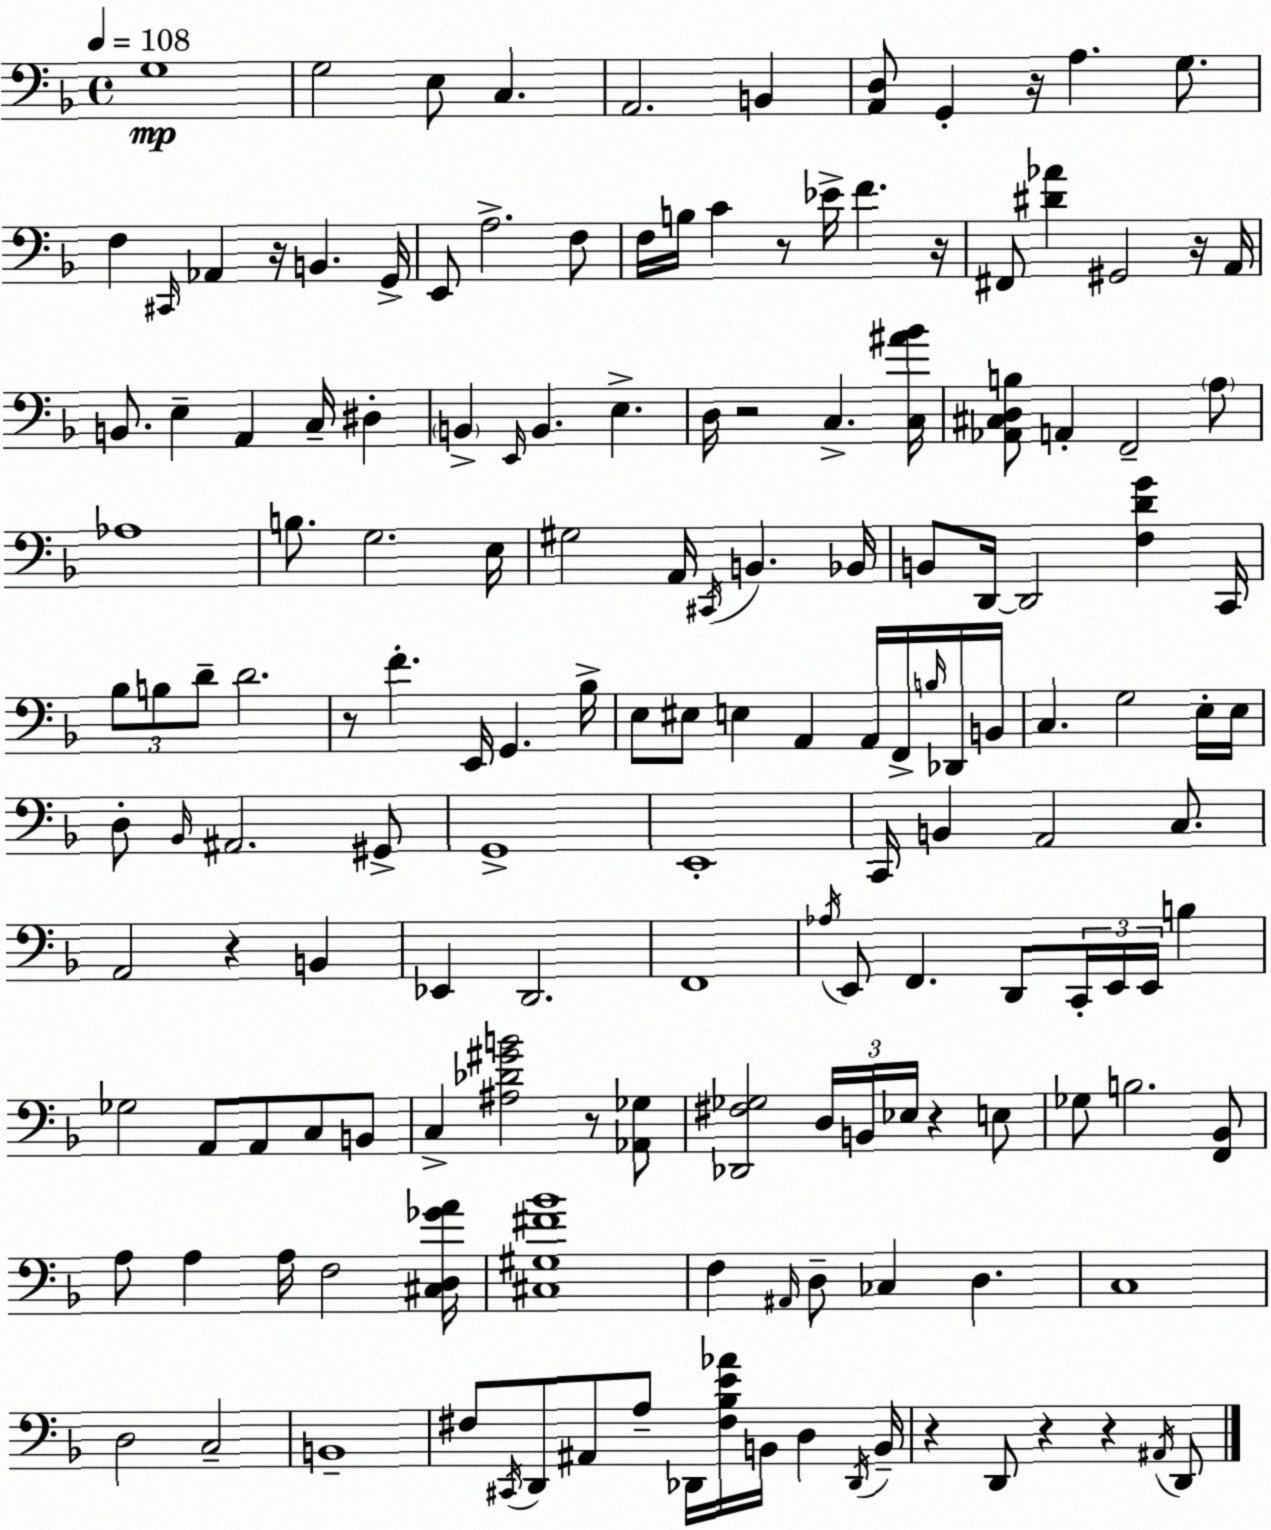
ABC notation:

X:1
T:
M:C
L:1/8
Q:1/4=108
K:F clef=bass
!mp!G,8 | G,4 E, C,3 | A,,6 =B,,2 | [A,,D,] .G,,2 z/2 A,3 G,3/2 |
F,2 {^C,,/2} _A,,2 z/2 =B,,3 !accent!G,,/2 | E,, !accent!A,6 F, | F,/2 =B,/2 C2 z !accent!_E/2 F3 z/2 | ^F,, [^D_A]2 ^G,,4 z/2 =A,,/2 |
=B,,3/2 !tenuto!E,2 A,,2 !tenuto!C,/2 .^D,2 | !accent!=B,,2 {E,,/2} =B,,3 !accent!E,3 | D,/2 z4 !accent!C,3 [C,^AB]/2 | [_A,,^C,D,=B,] .=A,,2 !tenuto!F,,4 =A, |
_A,8 | =B,3/2 G,6 E,/2 | ^G,4 A,,/2 {/^C,,/2} =B,,3 _B,,/2 | =B,, D,,/2- D,,4 [F,DG]2 C,,/2 |
(3B, =B, !tenuto!D D6 | z .F3 E,,/2 G,,3 !accent!B,/2 | E, ^E, =E,2 A,,2 A,,/2 !accent!F,,/2 {=B,/2} _D,,/2 =B,,/2 | C,3 G,4 .E,/2 E,/2 |
.D, {B,,/2} ^A,,6 !accent!^G,, | !accent!G,,8 | .E,,8 | C,,/2 =B,,2 A,,4 C,3/2 |
A,,4 z2 =B,,2 | _E,,2 D,,6 | F,,8 | {/_A,/2} E,, F,,3 D,, (3.C,,/2 E,,/2 E,,/2 =B,2 |
_G,4 A,, A,, C, =B,, | !accent!C,2 [^A,_D^G=B]4 z [_A,,_G,] | [_D,,^F,_G,]4 (3=D,/2 =B,,/2 _E,/2 z2 =E, | _G, =B,6 [F,,_B,,] |
A, A,2 A,/2 F,4 [^C,D,_GA]/2 | [^C,^G,^FB]8 | F,2 {^A,,/2} !tenuto!D, _C,2 D,3 | C,8 |
D,4 !tenuto!C,4 | !tenuto!=B,,8 | ^F, {/^C,,/2} D,, ^A,, !tenuto!=A, _D,,/2 [^F,B,E_A]/2 =B,,/2 =D,2 {/_D,,/2} !tenuto!=B,,/2 | z2 D,, z2 z2 {/^A,,/2} D,, |]